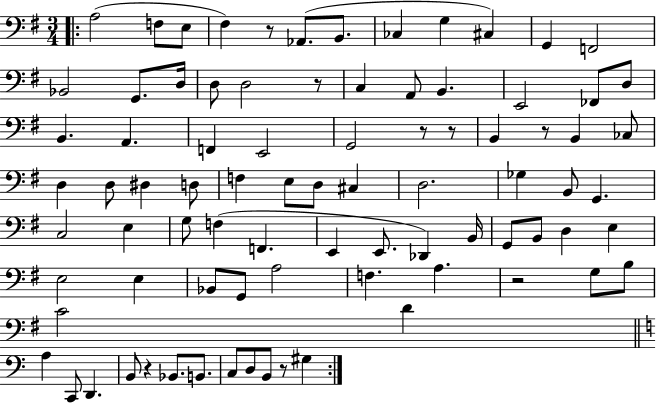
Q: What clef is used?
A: bass